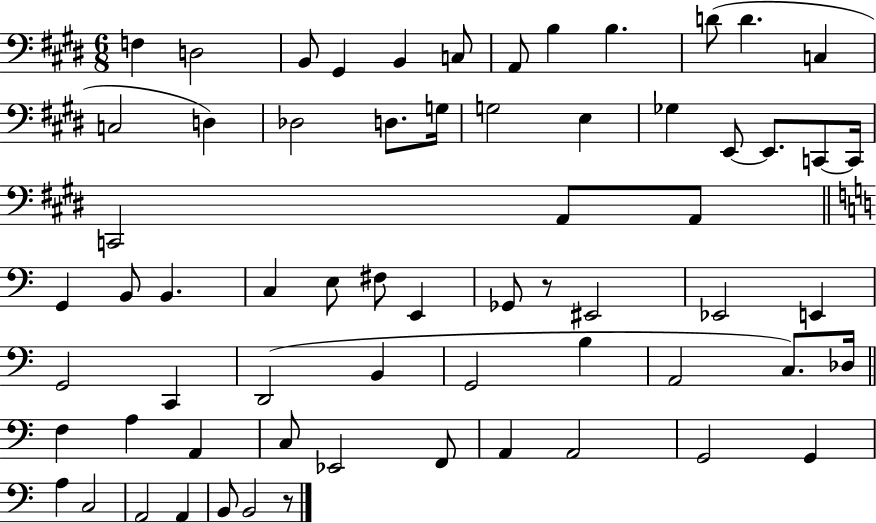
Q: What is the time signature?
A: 6/8